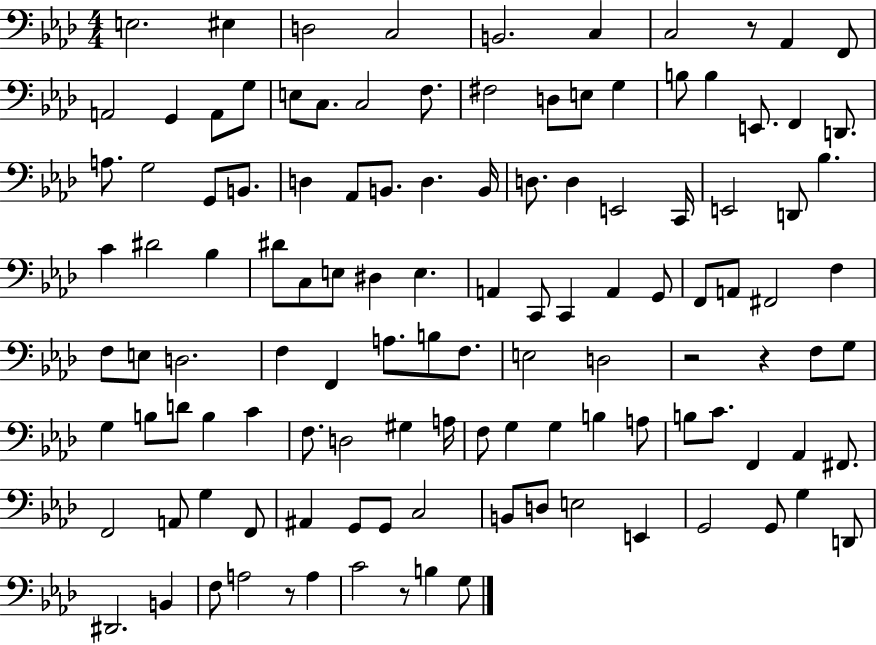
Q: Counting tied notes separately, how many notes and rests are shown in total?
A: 119